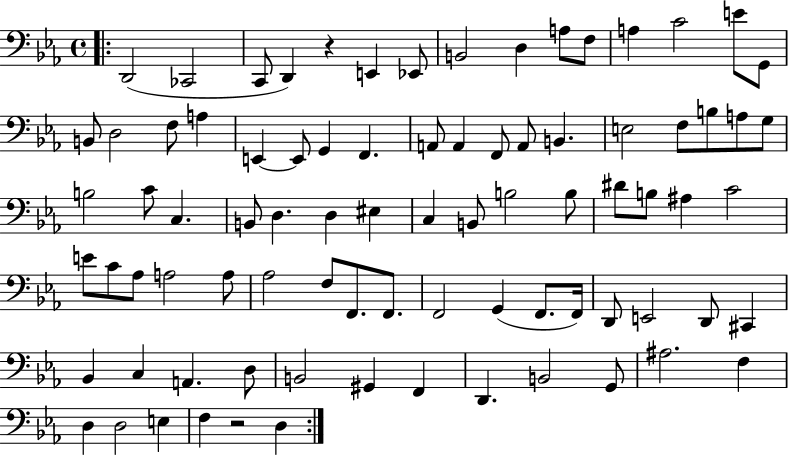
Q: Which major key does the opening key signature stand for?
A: Eb major